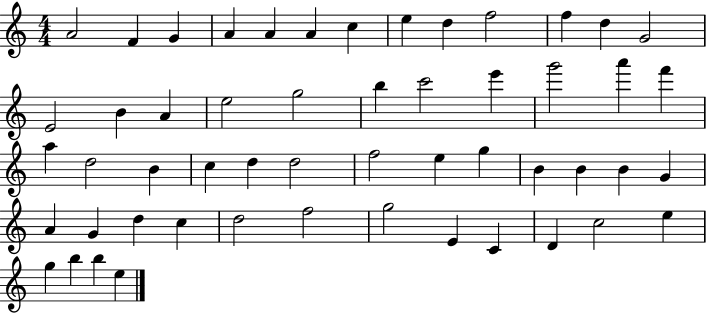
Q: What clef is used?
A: treble